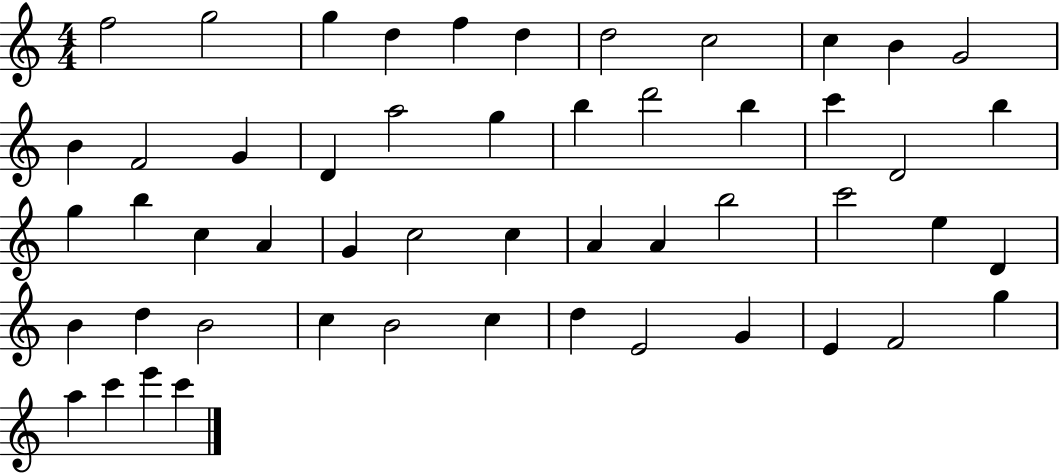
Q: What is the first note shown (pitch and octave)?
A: F5